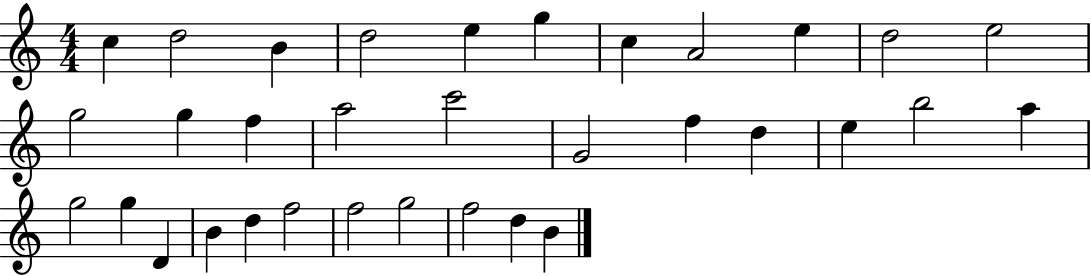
{
  \clef treble
  \numericTimeSignature
  \time 4/4
  \key c \major
  c''4 d''2 b'4 | d''2 e''4 g''4 | c''4 a'2 e''4 | d''2 e''2 | \break g''2 g''4 f''4 | a''2 c'''2 | g'2 f''4 d''4 | e''4 b''2 a''4 | \break g''2 g''4 d'4 | b'4 d''4 f''2 | f''2 g''2 | f''2 d''4 b'4 | \break \bar "|."
}